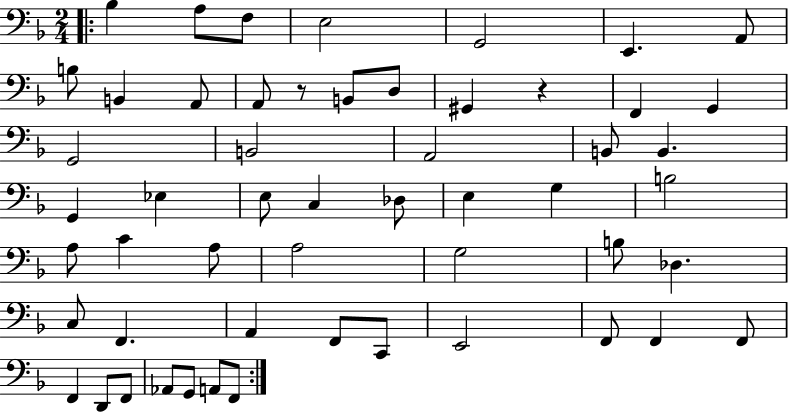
Bb3/q A3/e F3/e E3/h G2/h E2/q. A2/e B3/e B2/q A2/e A2/e R/e B2/e D3/e G#2/q R/q F2/q G2/q G2/h B2/h A2/h B2/e B2/q. G2/q Eb3/q E3/e C3/q Db3/e E3/q G3/q B3/h A3/e C4/q A3/e A3/h G3/h B3/e Db3/q. C3/e F2/q. A2/q F2/e C2/e E2/h F2/e F2/q F2/e F2/q D2/e F2/e Ab2/e G2/e A2/e F2/e